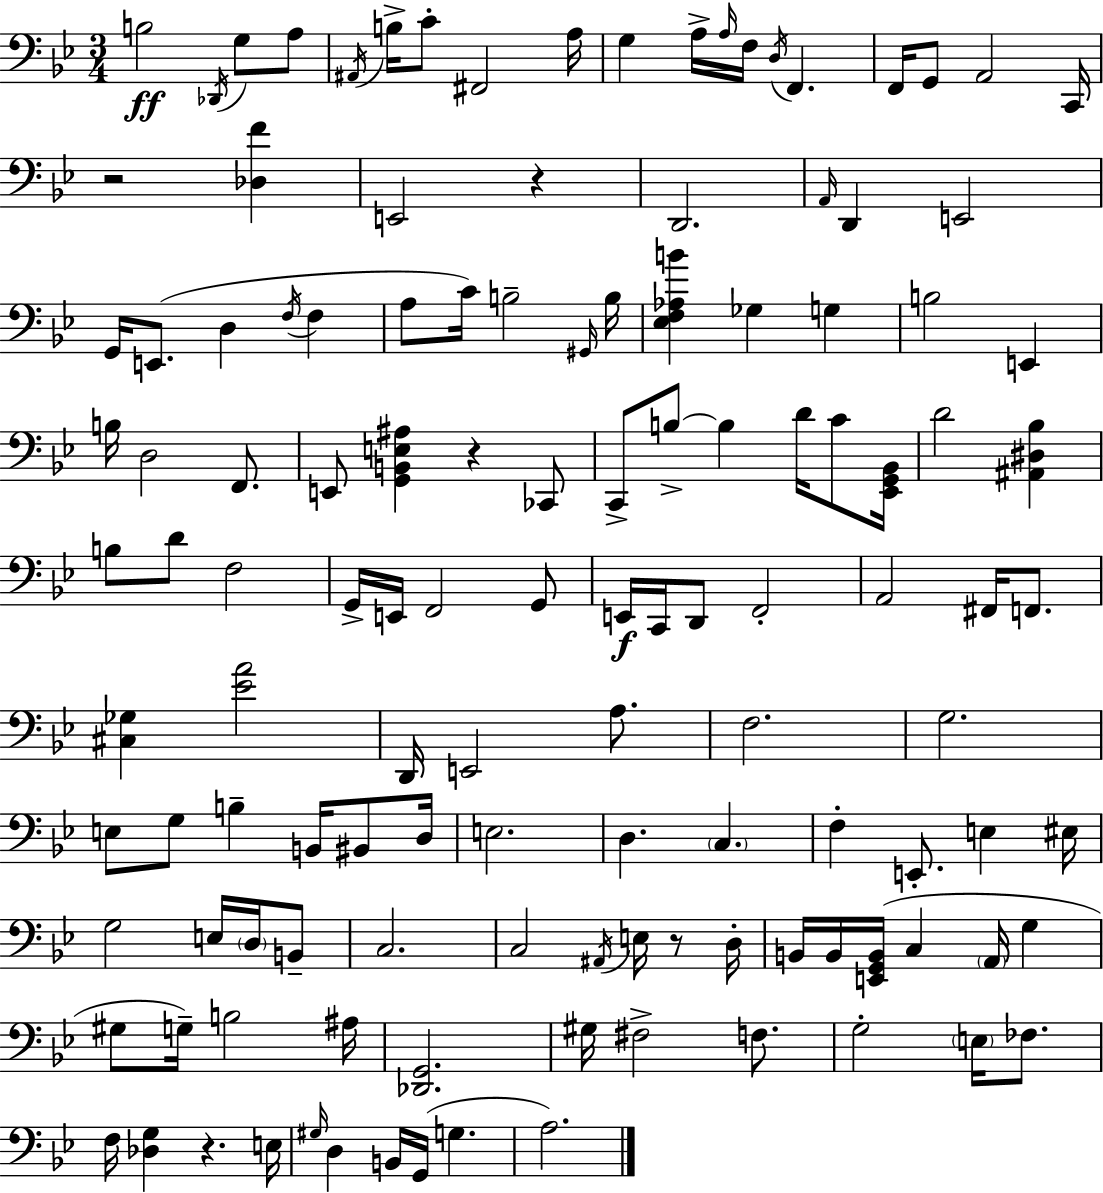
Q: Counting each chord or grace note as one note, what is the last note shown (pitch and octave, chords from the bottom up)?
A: A3